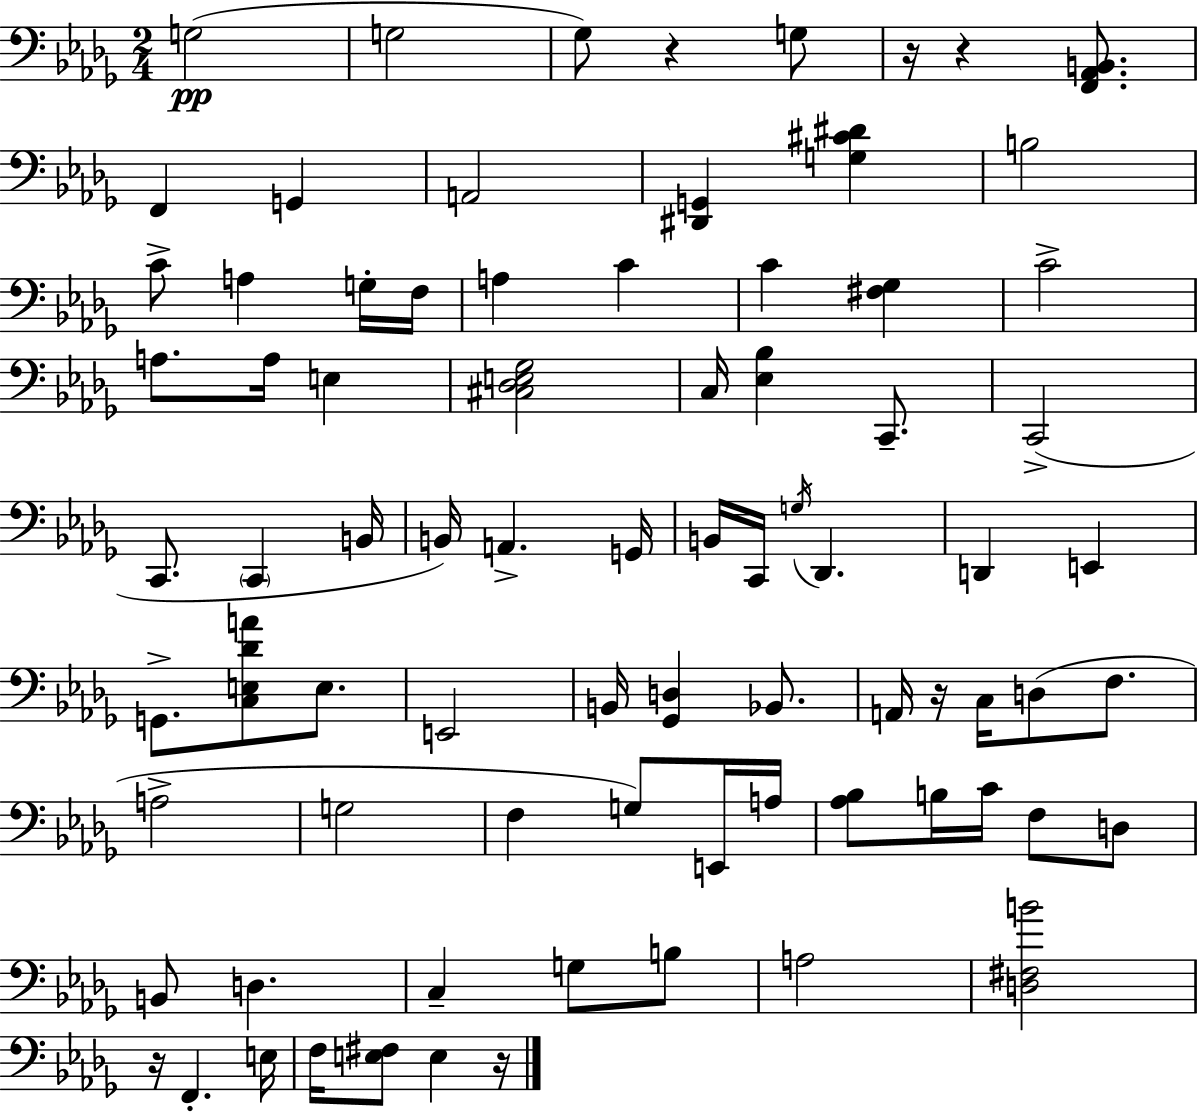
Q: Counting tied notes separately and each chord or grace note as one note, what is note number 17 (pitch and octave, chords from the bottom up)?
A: C4